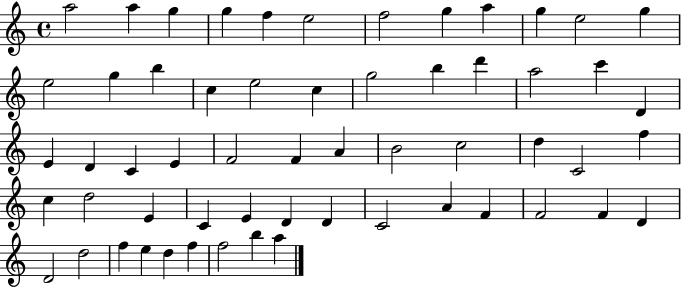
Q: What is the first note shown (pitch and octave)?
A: A5